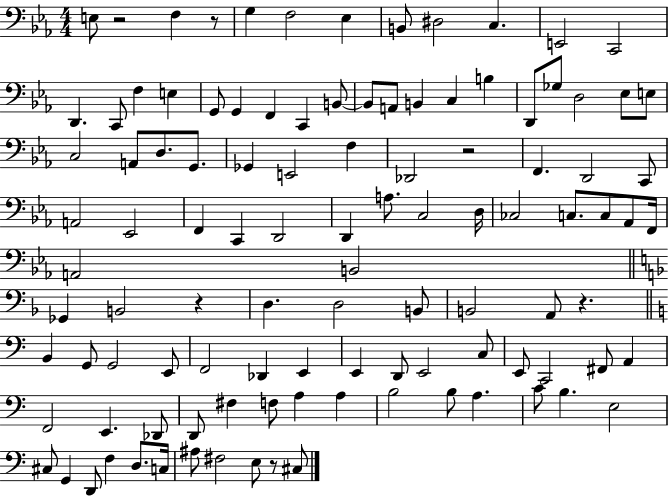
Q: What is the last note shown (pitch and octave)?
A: C#3